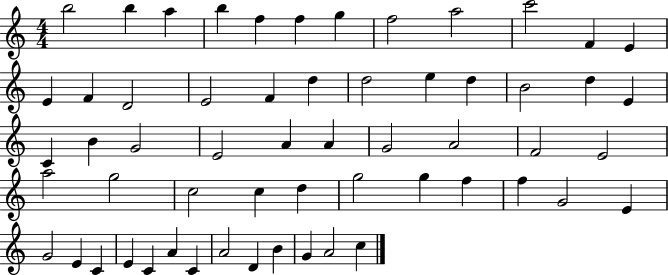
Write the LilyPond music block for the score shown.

{
  \clef treble
  \numericTimeSignature
  \time 4/4
  \key c \major
  b''2 b''4 a''4 | b''4 f''4 f''4 g''4 | f''2 a''2 | c'''2 f'4 e'4 | \break e'4 f'4 d'2 | e'2 f'4 d''4 | d''2 e''4 d''4 | b'2 d''4 e'4 | \break c'4 b'4 g'2 | e'2 a'4 a'4 | g'2 a'2 | f'2 e'2 | \break a''2 g''2 | c''2 c''4 d''4 | g''2 g''4 f''4 | f''4 g'2 e'4 | \break g'2 e'4 c'4 | e'4 c'4 a'4 c'4 | a'2 d'4 b'4 | g'4 a'2 c''4 | \break \bar "|."
}